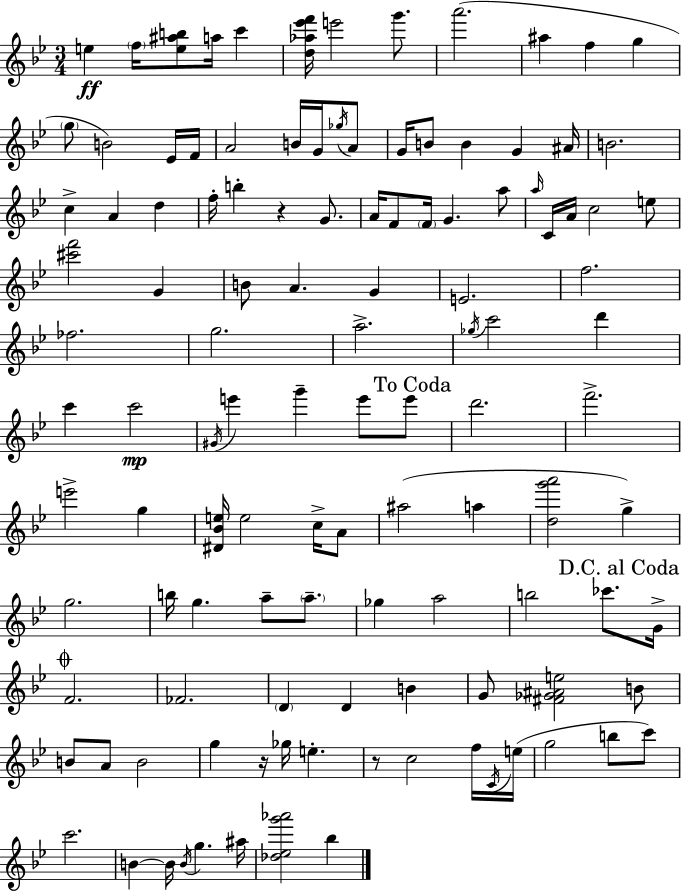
{
  \clef treble
  \numericTimeSignature
  \time 3/4
  \key bes \major
  e''4\ff \parenthesize f''16 <e'' ais'' b''>8 a''16 c'''4 | <d'' aes'' ees''' f'''>16 e'''2 g'''8. | a'''2.( | ais''4 f''4 g''4 | \break \parenthesize g''8 b'2) ees'16 f'16 | a'2 b'16 g'16 \acciaccatura { ges''16 } a'8 | g'16 b'8 b'4 g'4 ais'16 | b'2. | \break c''4-> a'4 d''4 | f''16-. b''4-. r4 g'8. | a'16 f'8 \parenthesize f'16 g'4. a''8 | \grace { a''16 } c'16 a'16 c''2 e''8 | \break <cis''' f'''>2 g'4 | b'8 a'4. g'4 | e'2. | f''2. | \break fes''2. | g''2. | a''2.-> | \acciaccatura { ges''16 } c'''2 d'''4 | \break c'''4 c'''2\mp | \acciaccatura { gis'16 } e'''4 g'''4-- e'''8 e'''8 | \once \override Score.RehearsalMark.break-visibility = #begin-of-line-invisible \once \override Score.RehearsalMark.self-alignment-X = #RIGHT \mark "To Coda" d'''2. | f'''2.-> | \break e'''2-> g''4 | <dis' bes' e''>16 e''2 c''16-> a'8 | ais''2( a''4 | <d'' g''' a'''>2 g''4->) | \break g''2. | b''16 g''4. a''8-- \parenthesize a''8.-- | ges''4 a''2 | b''2 ces'''8. g'16-> | \break \once \override Score.RehearsalMark.break-visibility = #begin-of-line-invisible \once \override Score.RehearsalMark.self-alignment-X = #RIGHT \mark "D.C. al Coda" <>^\markup { \musicglyph "scripts.coda" } f'2. | fes'2. | \parenthesize d'4 d'4 b'4 | g'8 <fis' ges' ais' e''>2 b'8 | \break b'8 a'8 b'2 | g''4 r16 ges''16 e''4.-. | r8 c''2 f''16 \acciaccatura { c'16 }( e''16 | g''2 b''8 c'''8) | \break c'''2. | b'4~ b'16 \acciaccatura { b'16 } g''4. ais''16 | <des'' ees'' g''' aes'''>2 bes''4 | \bar "|."
}